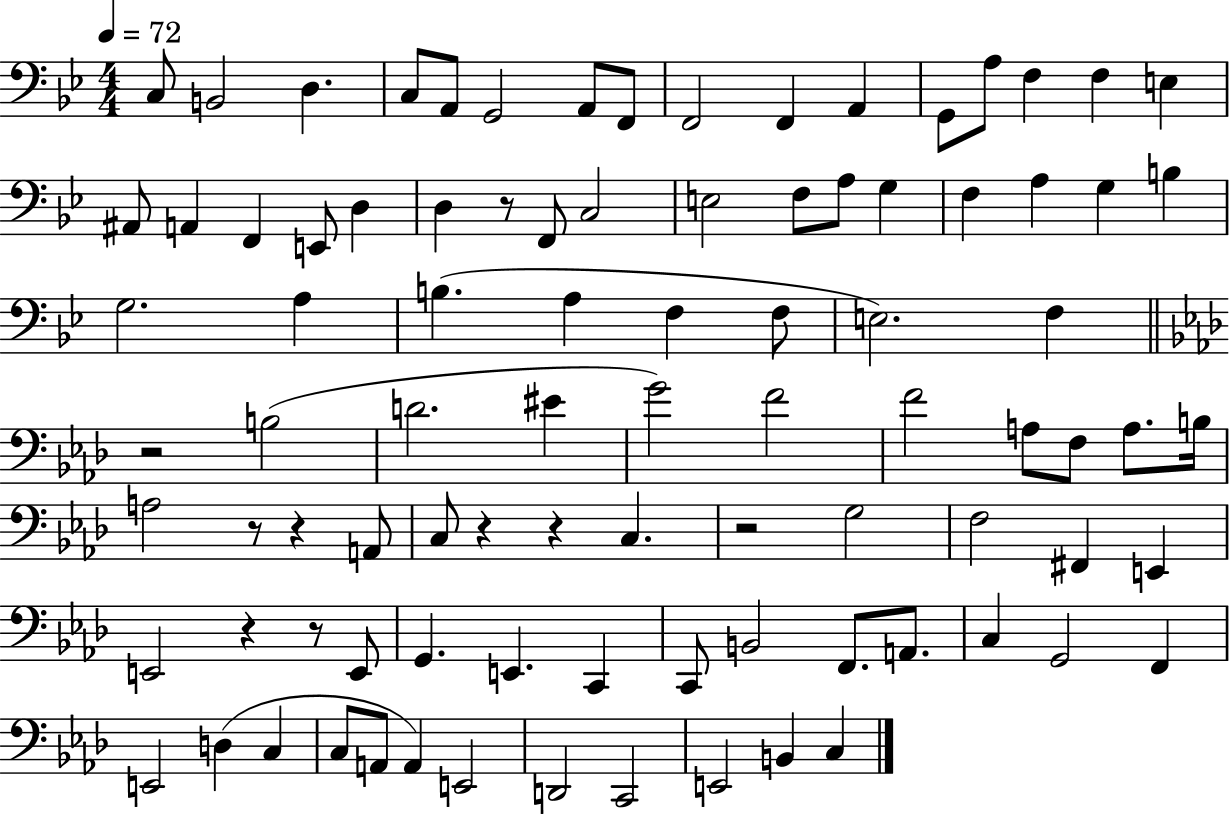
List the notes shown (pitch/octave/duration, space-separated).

C3/e B2/h D3/q. C3/e A2/e G2/h A2/e F2/e F2/h F2/q A2/q G2/e A3/e F3/q F3/q E3/q A#2/e A2/q F2/q E2/e D3/q D3/q R/e F2/e C3/h E3/h F3/e A3/e G3/q F3/q A3/q G3/q B3/q G3/h. A3/q B3/q. A3/q F3/q F3/e E3/h. F3/q R/h B3/h D4/h. E#4/q G4/h F4/h F4/h A3/e F3/e A3/e. B3/s A3/h R/e R/q A2/e C3/e R/q R/q C3/q. R/h G3/h F3/h F#2/q E2/q E2/h R/q R/e E2/e G2/q. E2/q. C2/q C2/e B2/h F2/e. A2/e. C3/q G2/h F2/q E2/h D3/q C3/q C3/e A2/e A2/q E2/h D2/h C2/h E2/h B2/q C3/q